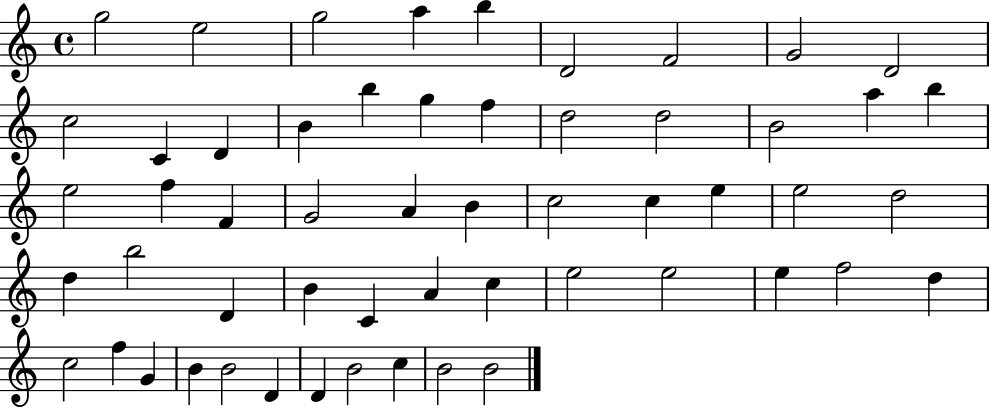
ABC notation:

X:1
T:
M:C
L:1/8
K:C
g4 e4 | g4 a2 b2 | D4 F4 | G4 D4 |
c4 C2 D2 | B2 b2 g2 f2 | d4 d4 | B4 a2 b2 |
e4 f2 F2 | G4 A2 B2 | c4 c2 e2 | e4 d4 |
d2 b4 D2 | B2 C2 A2 c2 | e4 e4 | e2 f4 d2 |
c4 f2 G2 | B2 B4 D2 | D2 B4 c2 | B4 B4 |]